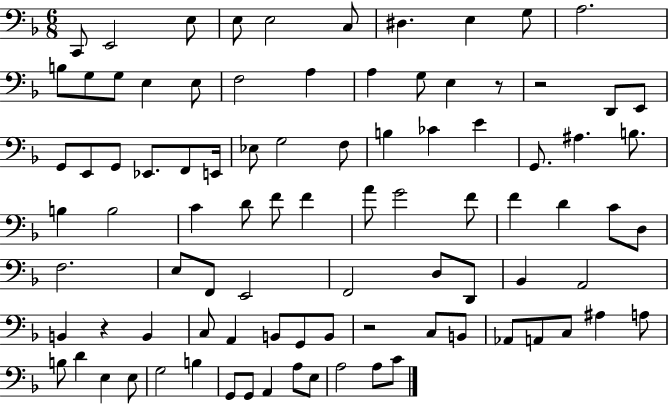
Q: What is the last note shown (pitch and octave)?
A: C4